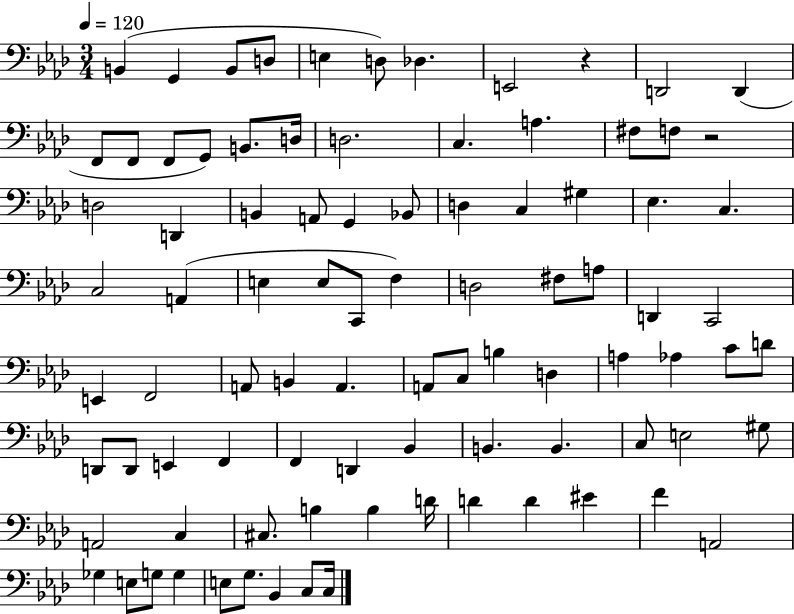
{
  \clef bass
  \numericTimeSignature
  \time 3/4
  \key aes \major
  \tempo 4 = 120
  b,4( g,4 b,8 d8 | e4 d8) des4. | e,2 r4 | d,2 d,4( | \break f,8 f,8 f,8 g,8) b,8. d16 | d2. | c4. a4. | fis8 f8 r2 | \break d2 d,4 | b,4 a,8 g,4 bes,8 | d4 c4 gis4 | ees4. c4. | \break c2 a,4( | e4 e8 c,8 f4) | d2 fis8 a8 | d,4 c,2 | \break e,4 f,2 | a,8 b,4 a,4. | a,8 c8 b4 d4 | a4 aes4 c'8 d'8 | \break d,8 d,8 e,4 f,4 | f,4 d,4 bes,4 | b,4. b,4. | c8 e2 gis8 | \break a,2 c4 | cis8. b4 b4 d'16 | d'4 d'4 eis'4 | f'4 a,2 | \break ges4 e8 g8 g4 | e8 g8. bes,4 c8 c16 | \bar "|."
}